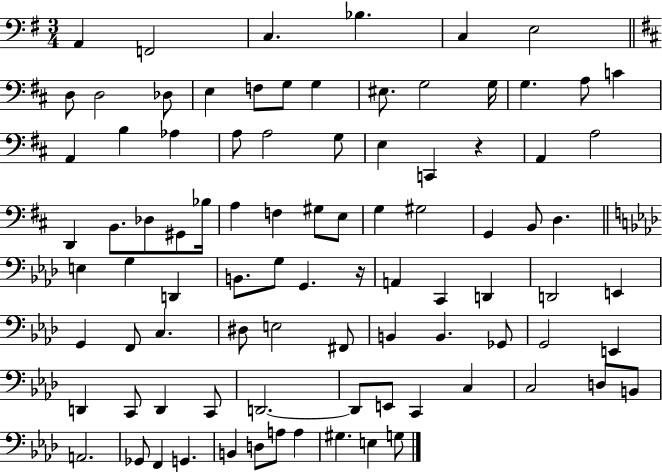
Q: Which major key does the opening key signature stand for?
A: G major